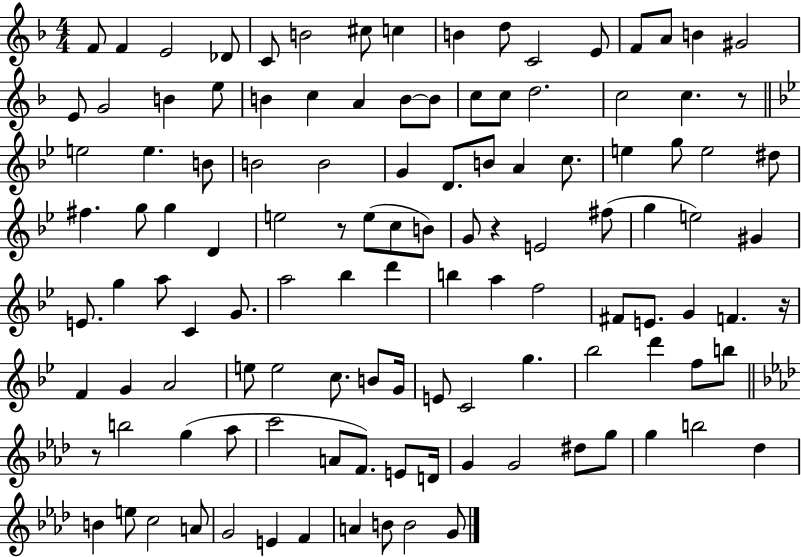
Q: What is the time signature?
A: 4/4